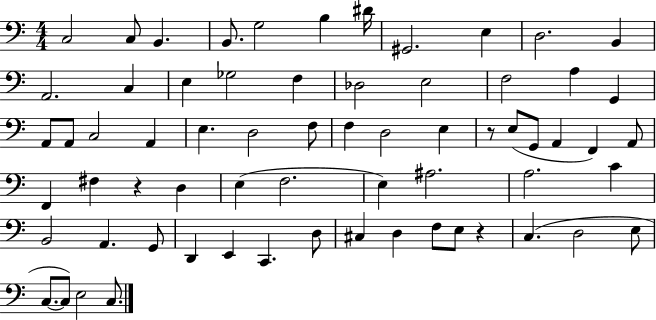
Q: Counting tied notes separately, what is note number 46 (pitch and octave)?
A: B2